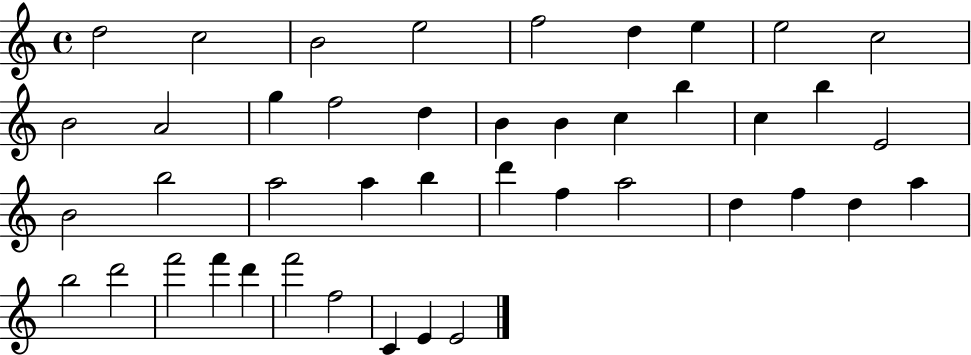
X:1
T:
M:C
L:1/8
K:C
d4 c4 | B4 e4 | f4 d2 e2 | e4 c4 |
B4 A4 | g2 f4 d2 | B2 B2 c2 b2 | c2 b2 E4 |
B4 b4 | a4 a2 b2 | d'2 f2 a4 | d2 f2 d2 a2 |
b4 d'4 | f'4 f'2 d'2 | f'4 f4 | C2 E2 E4 |]